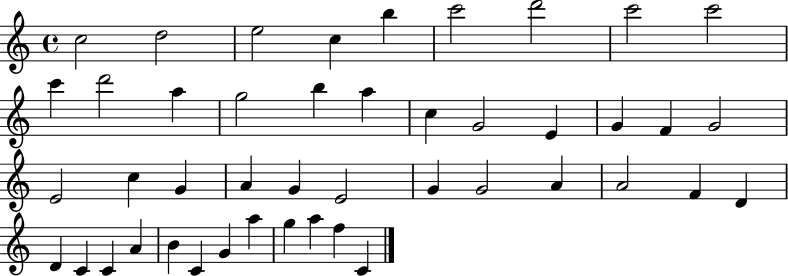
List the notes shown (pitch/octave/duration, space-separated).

C5/h D5/h E5/h C5/q B5/q C6/h D6/h C6/h C6/h C6/q D6/h A5/q G5/h B5/q A5/q C5/q G4/h E4/q G4/q F4/q G4/h E4/h C5/q G4/q A4/q G4/q E4/h G4/q G4/h A4/q A4/h F4/q D4/q D4/q C4/q C4/q A4/q B4/q C4/q G4/q A5/q G5/q A5/q F5/q C4/q